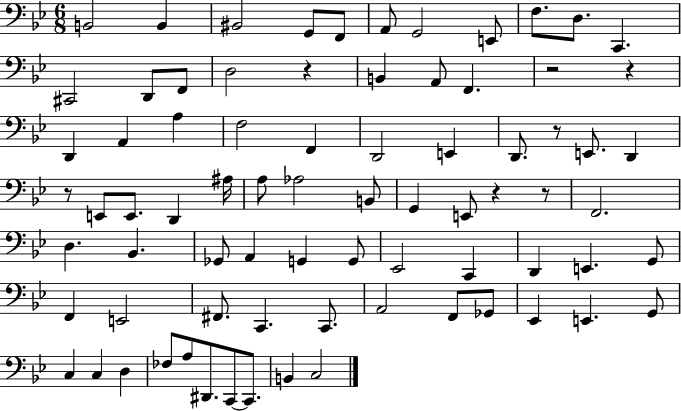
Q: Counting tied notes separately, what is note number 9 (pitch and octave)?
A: F3